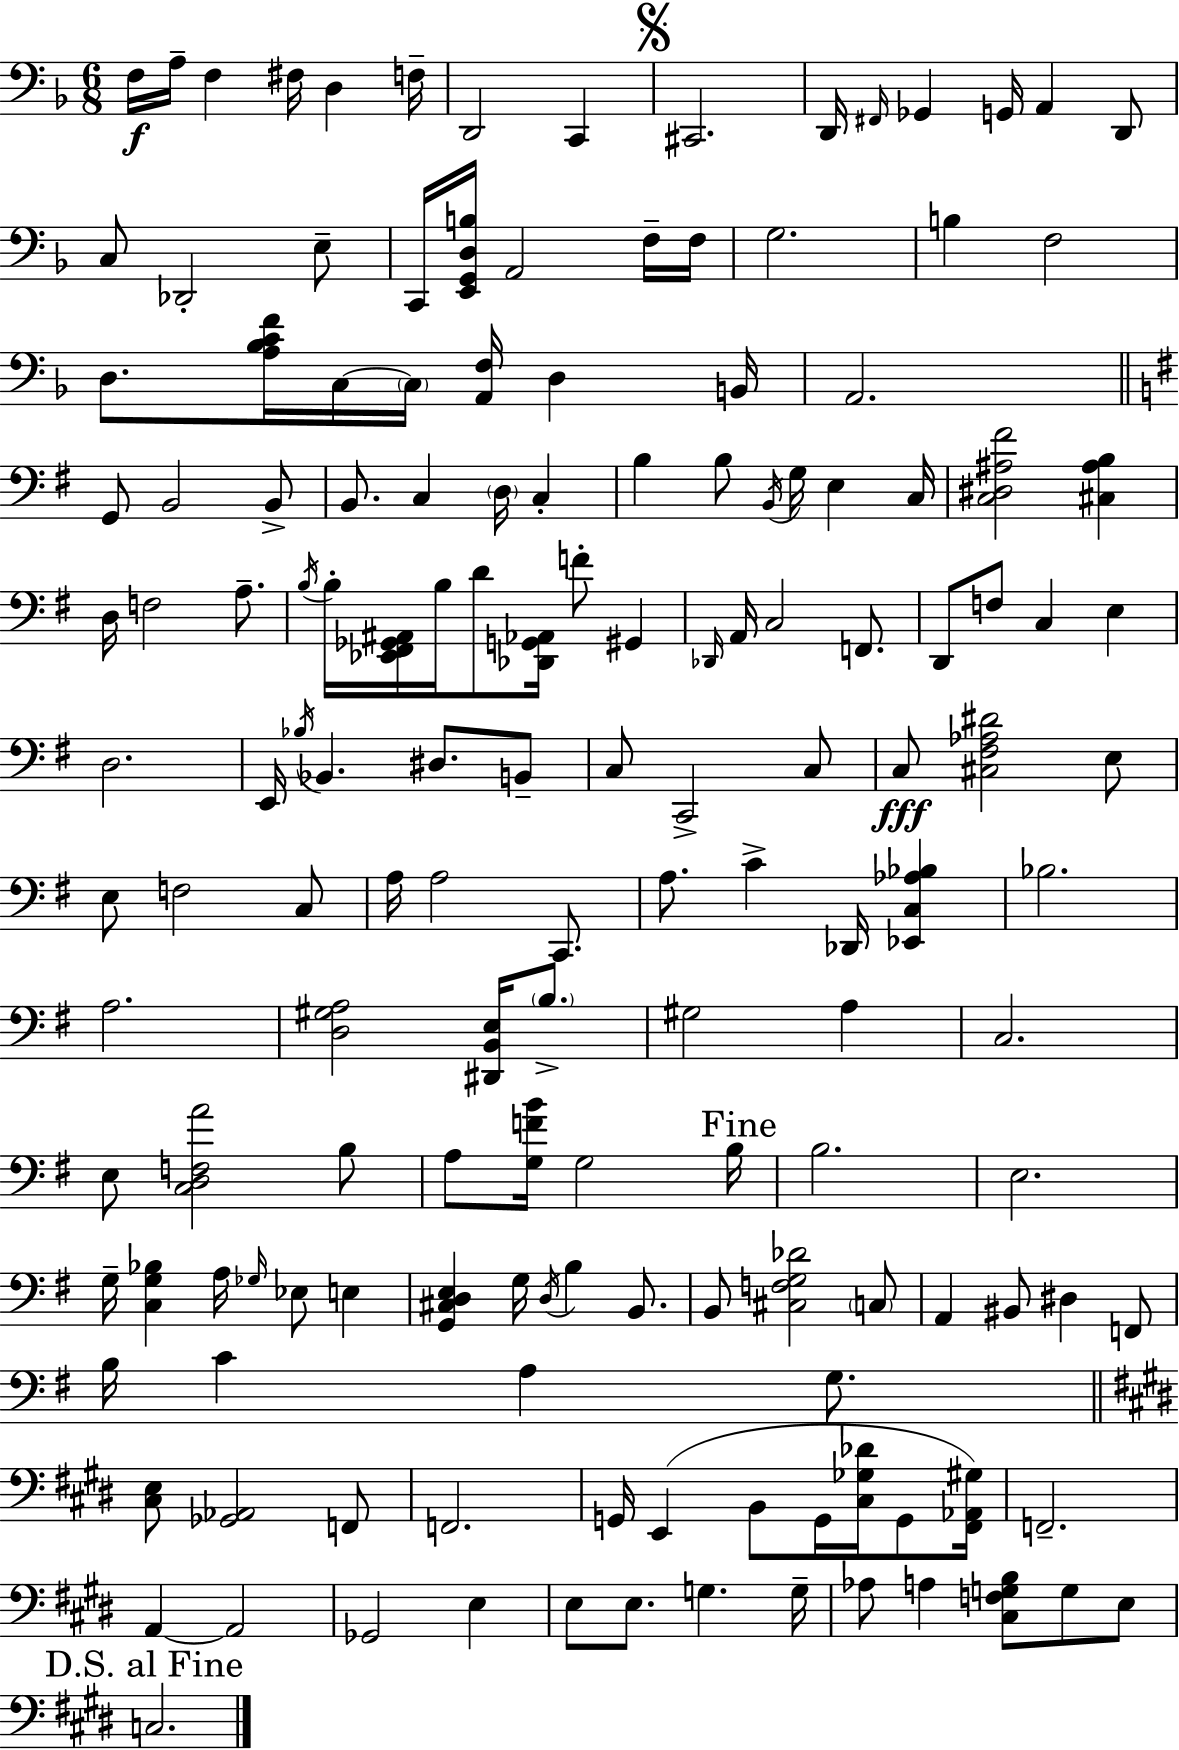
{
  \clef bass
  \numericTimeSignature
  \time 6/8
  \key d \minor
  f16\f a16-- f4 fis16 d4 f16-- | d,2 c,4 | \mark \markup { \musicglyph "scripts.segno" } cis,2. | d,16 \grace { fis,16 } ges,4 g,16 a,4 d,8 | \break c8 des,2-. e8-- | c,16 <e, g, d b>16 a,2 f16-- f16 | g2. | b4 f2 | \break d8. <a bes c' f'>16 c16~ \parenthesize c16 <a, f>16 d4 b,16 | a,2. | \bar "||" \break \key g \major g,8 b,2 b,8-> | b,8. c4 \parenthesize d16 c4-. | b4 b8 \acciaccatura { b,16 } g16 e4 c16 | <c dis ais fis'>2 <cis ais b>4 | \break d16 f2 a8.-- | \acciaccatura { b16 } b16-. <ees, fis, ges, ais,>16 b16 d'8 <des, g, aes,>16 f'8-. gis,4 | \grace { des,16 } a,16 c2 f,8. | d,8 f8 c4 e4 | \break d2. | e,16 \acciaccatura { bes16 } bes,4. dis8. b,8-- | c8 c,2-> c8 | c8\fff <cis fis aes dis'>2 e8 | \break e8 f2 c8 | a16 a2 c,8. | a8. c'4-> des,16 <ees, c aes bes>4 | bes2. | \break a2. | <d gis a>2 <dis, b, e>16 \parenthesize b8.-> | gis2 a4 | c2. | \break e8 <c d f a'>2 b8 | a8 <g f' b'>16 g2 b16 | \once \override Score.RehearsalMark.break-visibility = #begin-of-line-invisible \once \override Score.RehearsalMark.self-alignment-X = #RIGHT \mark "Fine" b2. | e2. | \break g16-- <c g bes>4 a16 \grace { ges16 } ees8 e4 | <g, cis d e>4 g16 \acciaccatura { d16 } b4 b,8. | b,8 <cis f g des'>2 \parenthesize c8 | a,4 bis,8 dis4 f,8 | \break b16 c'4 a4 g8. | \bar "||" \break \key e \major <cis e>8 <ges, aes,>2 f,8 | f,2. | g,16 e,4( b,8 g,16 <cis ges des'>16 g,8 <fis, aes, gis>16) | f,2.-- | \break a,4~ a,2 | ges,2 e4 | e8 e8. g4. g16-- | aes8 a4 <cis f g b>8 g8 e8 | \break c2. | \once \override Score.RehearsalMark.break-visibility = #begin-of-line-invisible \once \override Score.RehearsalMark.self-alignment-X = #RIGHT \mark "D.S. al Fine" \bar "|."
}